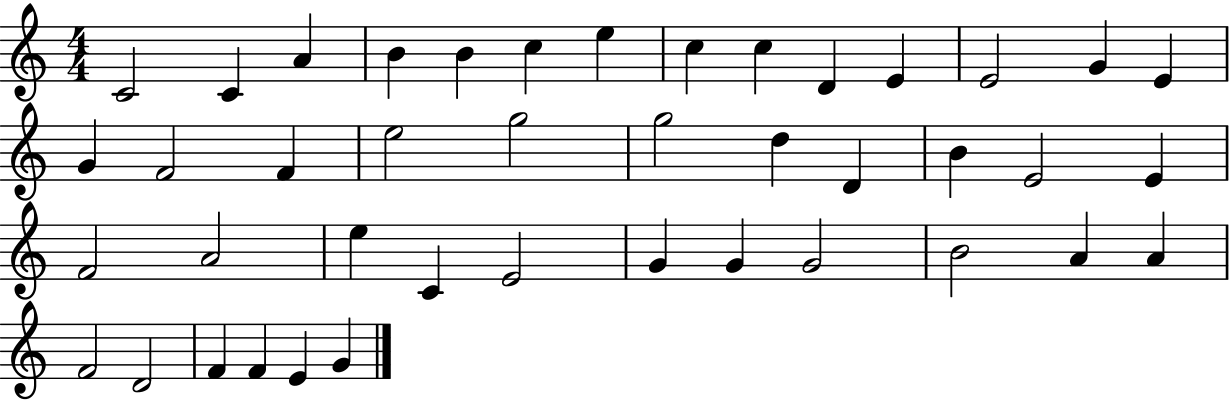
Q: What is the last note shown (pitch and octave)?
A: G4